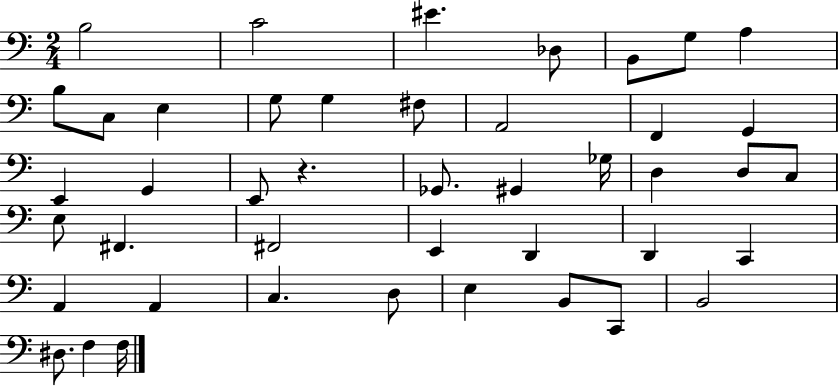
{
  \clef bass
  \numericTimeSignature
  \time 2/4
  \key c \major
  b2 | c'2 | eis'4. des8 | b,8 g8 a4 | \break b8 c8 e4 | g8 g4 fis8 | a,2 | f,4 g,4 | \break e,4 g,4 | e,8 r4. | ges,8. gis,4 ges16 | d4 d8 c8 | \break e8 fis,4. | fis,2 | e,4 d,4 | d,4 c,4 | \break a,4 a,4 | c4. d8 | e4 b,8 c,8 | b,2 | \break dis8. f4 f16 | \bar "|."
}